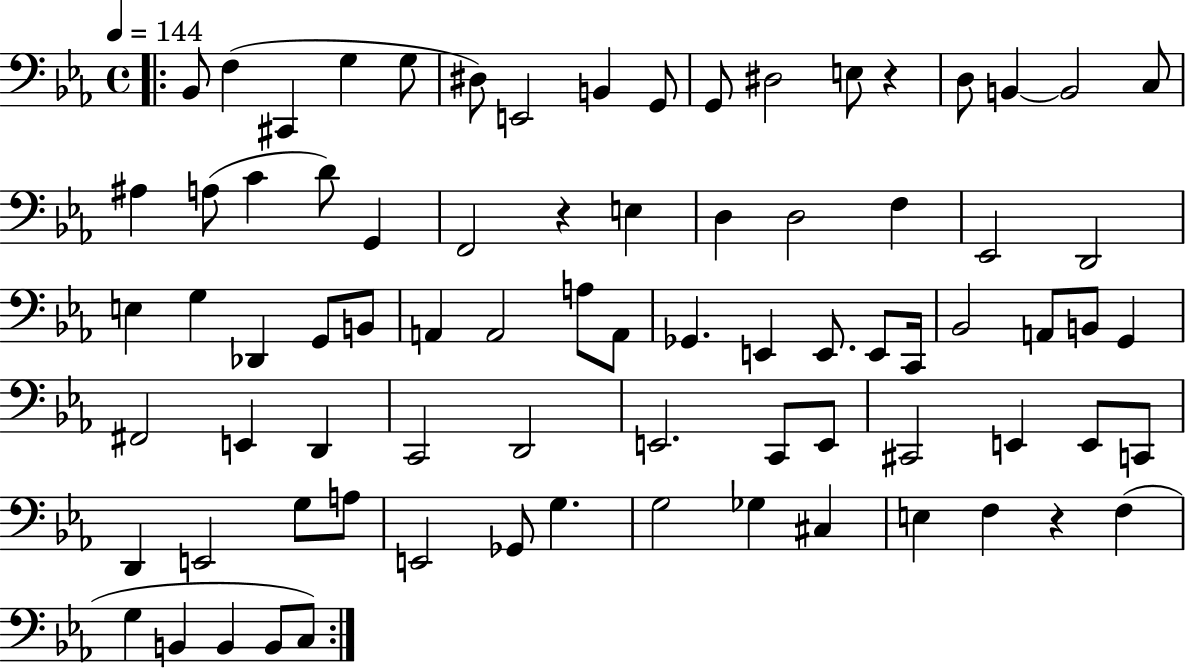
{
  \clef bass
  \time 4/4
  \defaultTimeSignature
  \key ees \major
  \tempo 4 = 144
  \repeat volta 2 { \bar ".|:" bes,8 f4( cis,4 g4 g8 | dis8) e,2 b,4 g,8 | g,8 dis2 e8 r4 | d8 b,4~ b,2 c8 | \break ais4 a8( c'4 d'8) g,4 | f,2 r4 e4 | d4 d2 f4 | ees,2 d,2 | \break e4 g4 des,4 g,8 b,8 | a,4 a,2 a8 a,8 | ges,4. e,4 e,8. e,8 c,16 | bes,2 a,8 b,8 g,4 | \break fis,2 e,4 d,4 | c,2 d,2 | e,2. c,8 e,8 | cis,2 e,4 e,8 c,8 | \break d,4 e,2 g8 a8 | e,2 ges,8 g4. | g2 ges4 cis4 | e4 f4 r4 f4( | \break g4 b,4 b,4 b,8 c8) | }
}